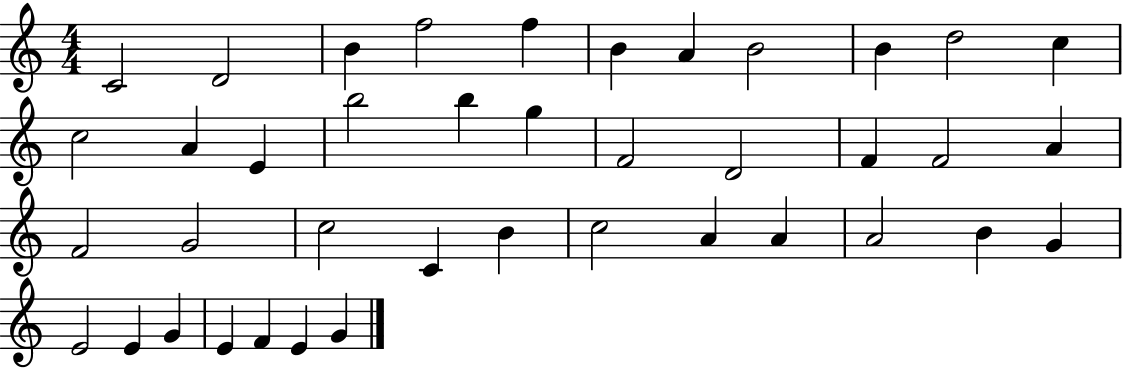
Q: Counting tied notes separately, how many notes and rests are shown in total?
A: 40